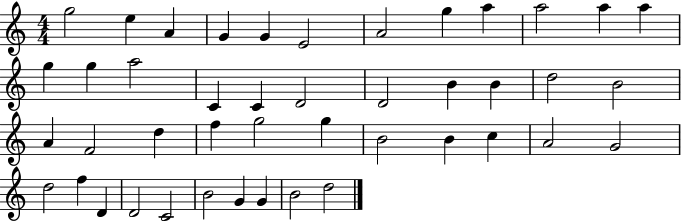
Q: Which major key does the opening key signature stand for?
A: C major